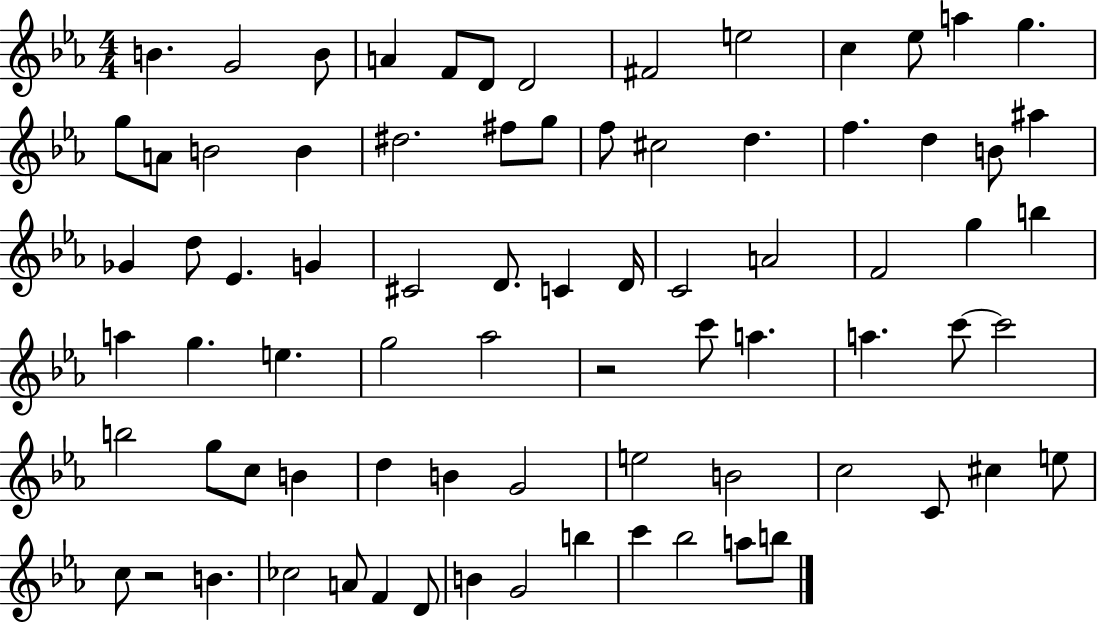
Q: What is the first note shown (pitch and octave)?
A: B4